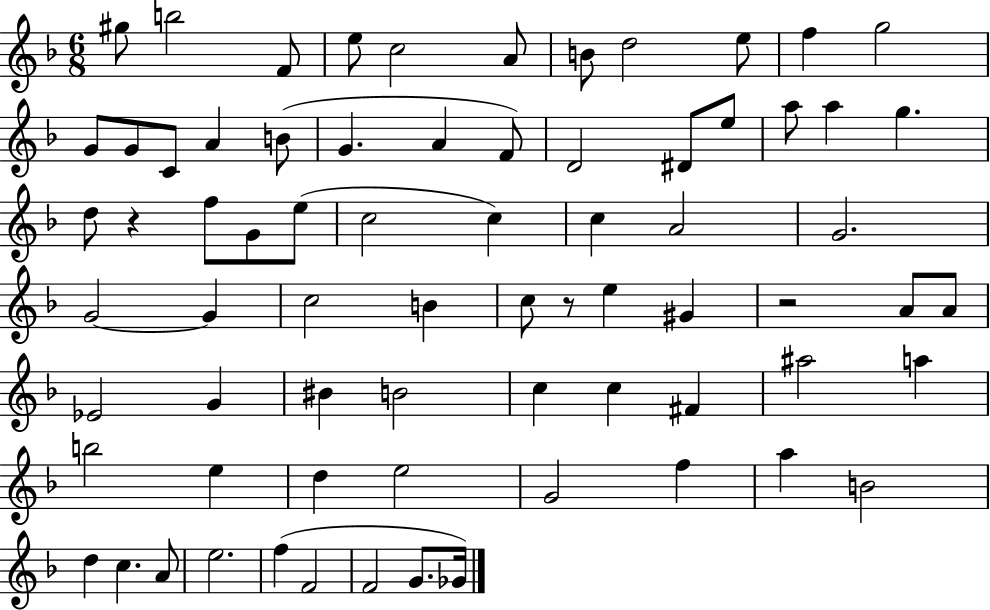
{
  \clef treble
  \numericTimeSignature
  \time 6/8
  \key f \major
  gis''8 b''2 f'8 | e''8 c''2 a'8 | b'8 d''2 e''8 | f''4 g''2 | \break g'8 g'8 c'8 a'4 b'8( | g'4. a'4 f'8) | d'2 dis'8 e''8 | a''8 a''4 g''4. | \break d''8 r4 f''8 g'8 e''8( | c''2 c''4) | c''4 a'2 | g'2. | \break g'2~ g'4 | c''2 b'4 | c''8 r8 e''4 gis'4 | r2 a'8 a'8 | \break ees'2 g'4 | bis'4 b'2 | c''4 c''4 fis'4 | ais''2 a''4 | \break b''2 e''4 | d''4 e''2 | g'2 f''4 | a''4 b'2 | \break d''4 c''4. a'8 | e''2. | f''4( f'2 | f'2 g'8. ges'16) | \break \bar "|."
}